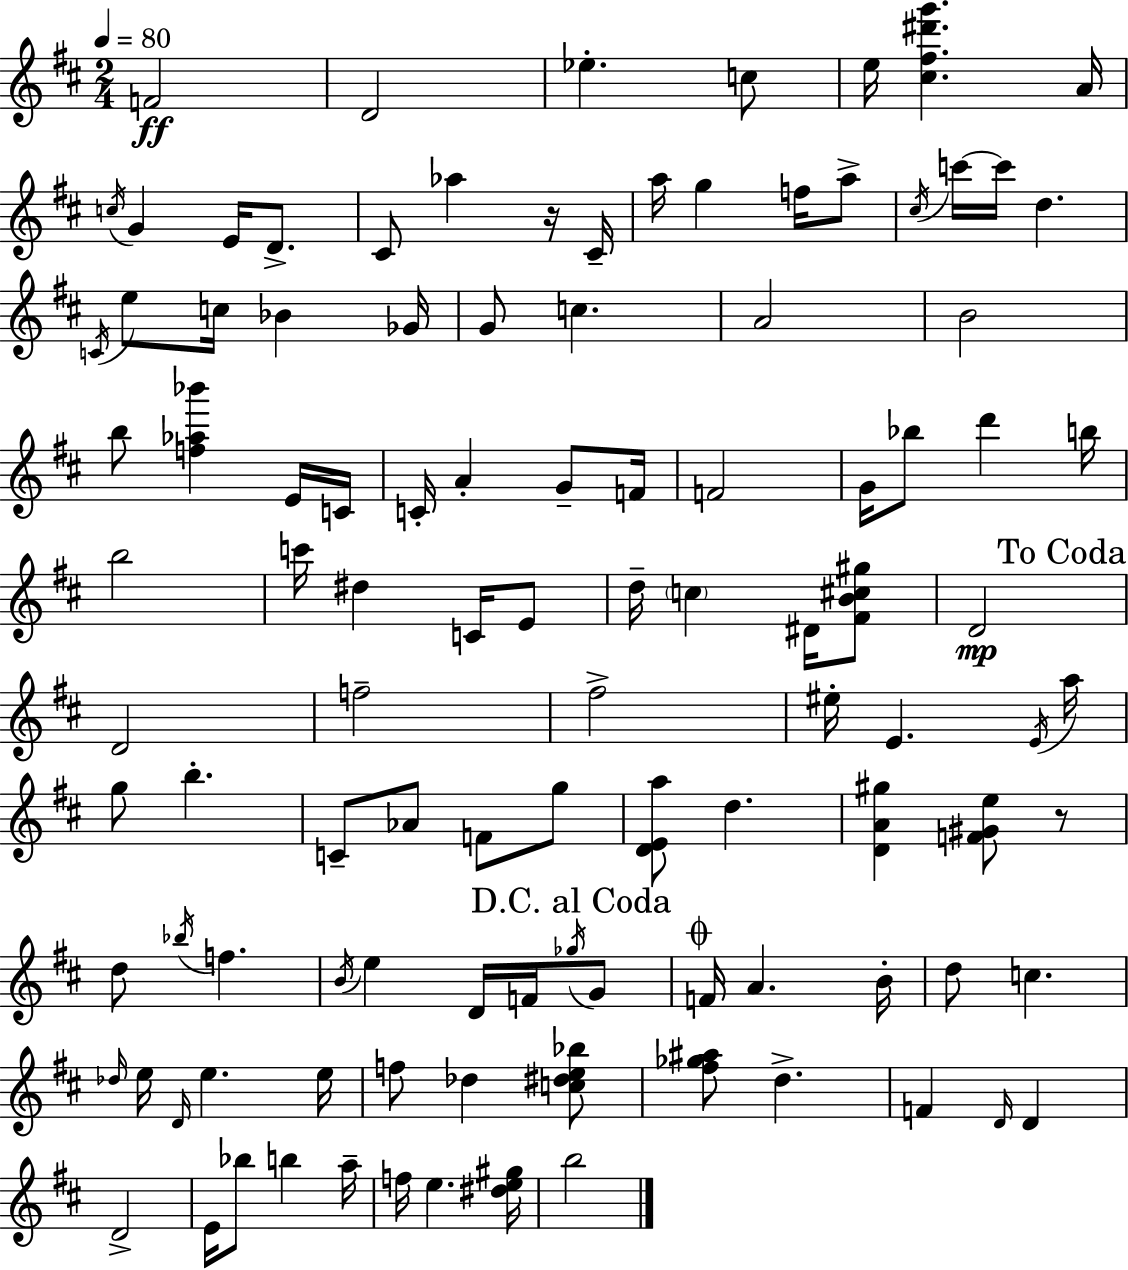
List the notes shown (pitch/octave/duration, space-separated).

F4/h D4/h Eb5/q. C5/e E5/s [C#5,F#5,D#6,G6]/q. A4/s {C5/s} G4/q E4/s D4/e. C#4/e Ab5/q R/s C#4/s A5/s G5/q F5/s A5/e {C#5/s} C6/s C6/s D5/q. {C4/s} E5/e C5/s Bb4/q Gb4/s G4/e C5/q. A4/h B4/h B5/e [F5,Ab5,Bb6]/q E4/s C4/s C4/s A4/q G4/e F4/s F4/h G4/s Bb5/e D6/q B5/s B5/h C6/s D#5/q C4/s E4/e D5/s C5/q D#4/s [F#4,B4,C#5,G#5]/e D4/h D4/h F5/h F#5/h E#5/s E4/q. {E4/s} A5/s G5/e B5/q. C4/e Ab4/e F4/e G5/e [D4,E4,A5]/e D5/q. [D4,A4,G#5]/q [F4,G#4,E5]/e R/e D5/e {Bb5/s} F5/q. {B4/s} E5/q D4/s F4/s {Gb5/s} G4/e F4/s A4/q. B4/s D5/e C5/q. {Db5/s} E5/s {D4/s} E5/q. E5/s F5/e Db5/q [C5,D#5,E5,Bb5]/e [F#5,Gb5,A#5]/e D5/q. F4/q {D4/s} D4/q D4/h E4/s Bb5/e B5/q A5/s F5/s E5/q. [D#5,E5,G#5]/s B5/h